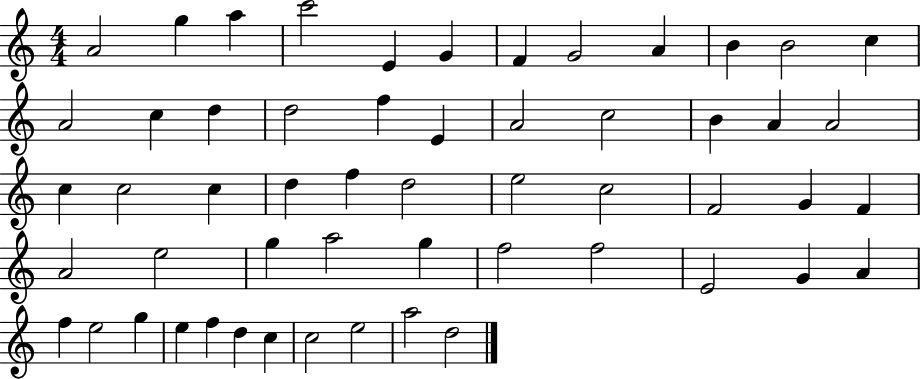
{
  \clef treble
  \numericTimeSignature
  \time 4/4
  \key c \major
  a'2 g''4 a''4 | c'''2 e'4 g'4 | f'4 g'2 a'4 | b'4 b'2 c''4 | \break a'2 c''4 d''4 | d''2 f''4 e'4 | a'2 c''2 | b'4 a'4 a'2 | \break c''4 c''2 c''4 | d''4 f''4 d''2 | e''2 c''2 | f'2 g'4 f'4 | \break a'2 e''2 | g''4 a''2 g''4 | f''2 f''2 | e'2 g'4 a'4 | \break f''4 e''2 g''4 | e''4 f''4 d''4 c''4 | c''2 e''2 | a''2 d''2 | \break \bar "|."
}